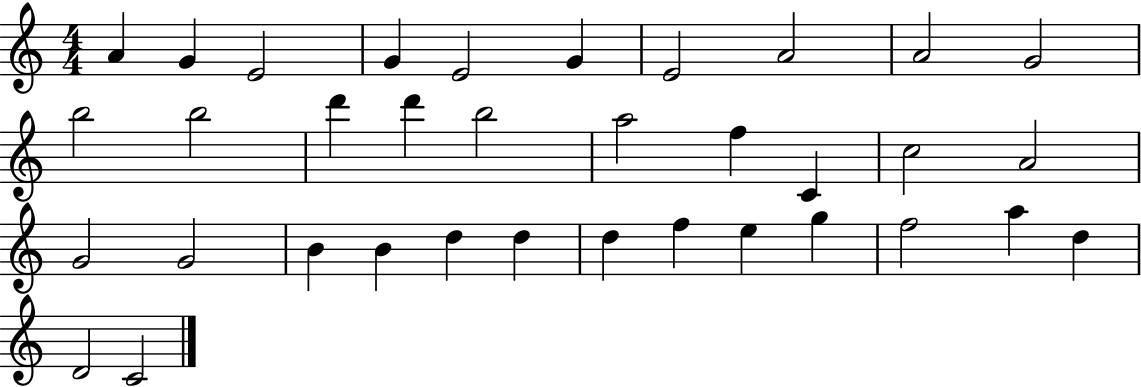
X:1
T:
M:4/4
L:1/8
K:C
A2 G2 E4 | G2 E4 G2 | E4 A4 | A4 G4 |
b4 b4 | d'2 d'2 b4 | a4 f2 C2 | c4 A4 |
G4 G4 | B2 B2 d2 d2 | d2 f2 e2 g2 | f4 a2 d2 |
D4 C4 |]